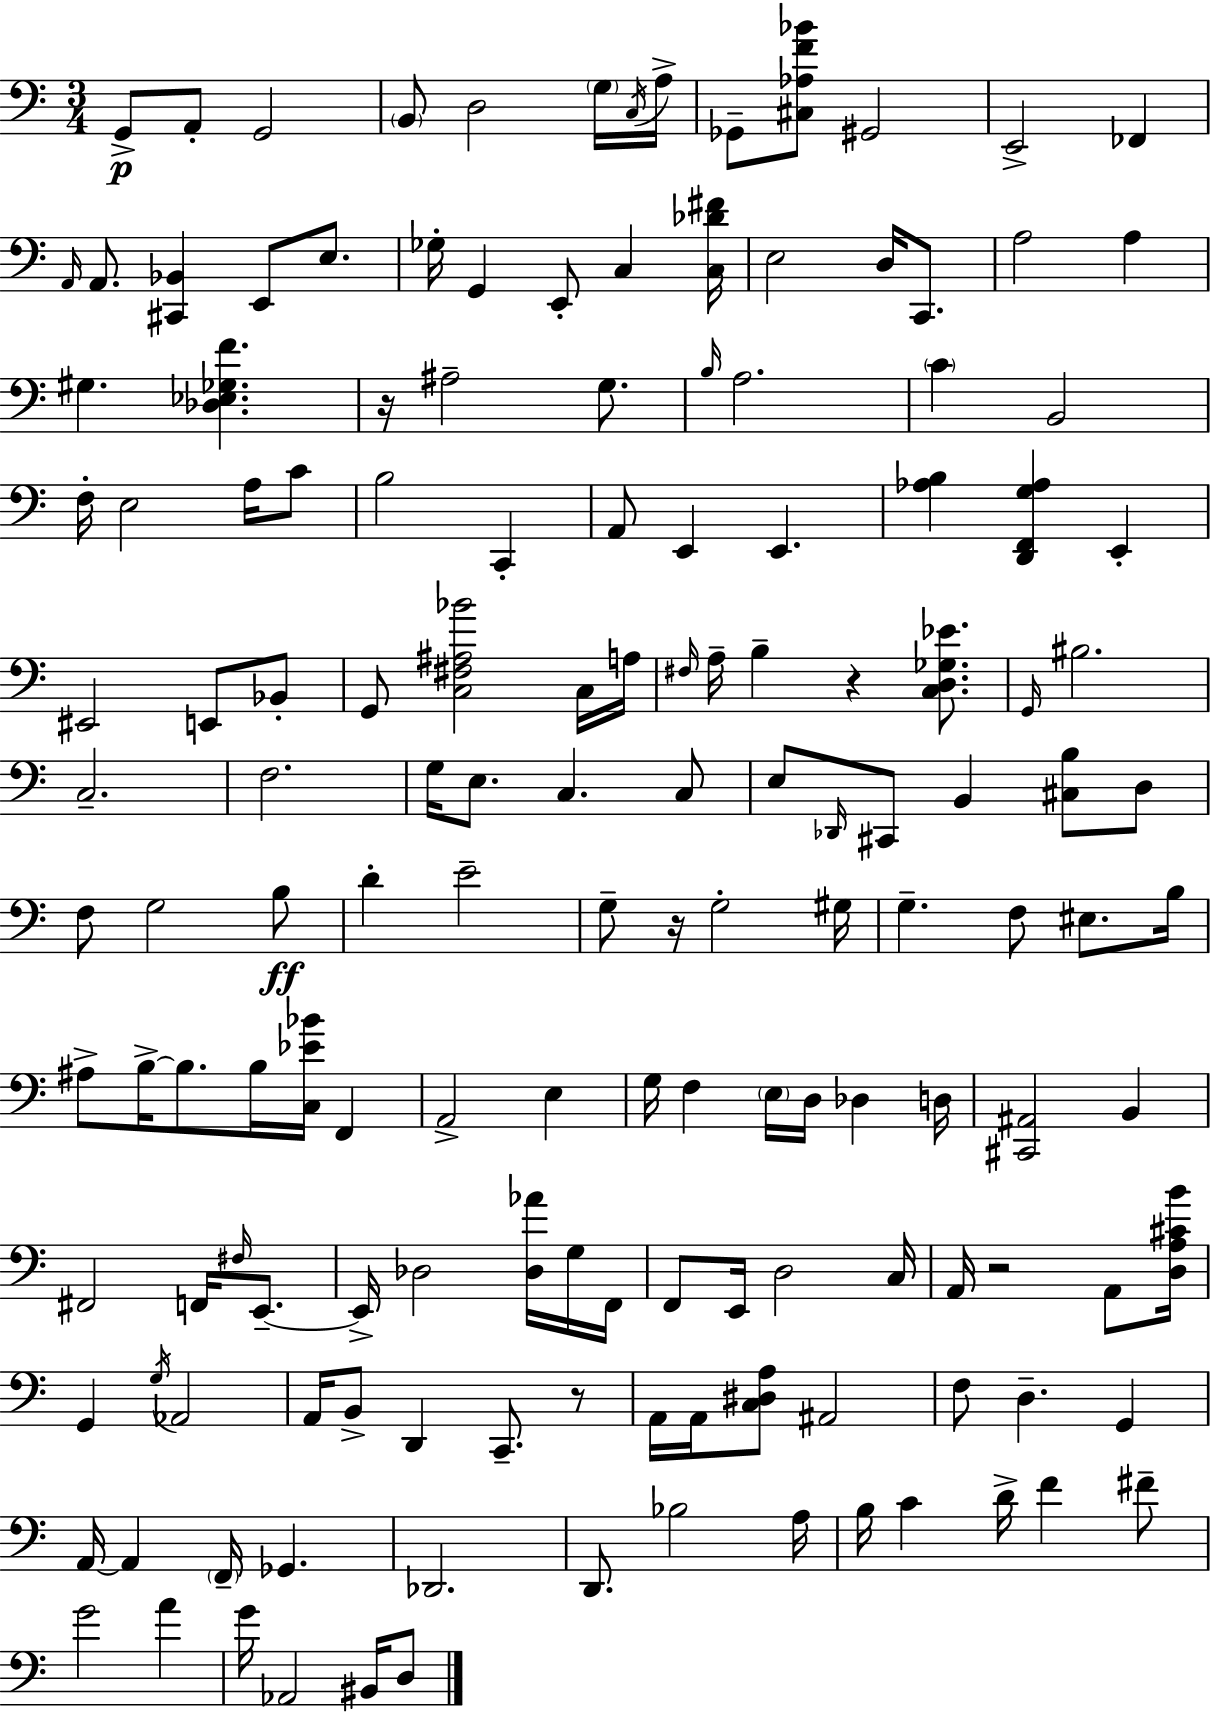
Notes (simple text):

G2/e A2/e G2/h B2/e D3/h G3/s {C3/s} A3/s Gb2/e [C#3,Ab3,F4,Bb4]/e G#2/h E2/h Fb2/q {A2/s} A2/e. [C#2,Bb2]/q E2/e E3/e. Gb3/s G2/q E2/e C3/q [C3,Db4,F#4]/s E3/h D3/s C2/e. A3/h A3/q G#3/q. [Db3,Eb3,Gb3,F4]/q. R/s A#3/h G3/e. {B3/s} A3/h. C4/q B2/h F3/s E3/h A3/s C4/e B3/h C2/q A2/e E2/q E2/q. [Ab3,B3]/q [D2,F2,G3,Ab3]/q E2/q E#2/h E2/e Bb2/e G2/e [C3,F#3,A#3,Bb4]/h C3/s A3/s {F#3/s} A3/s B3/q R/q [C3,D3,Gb3,Eb4]/e. {G2/s} B#3/h. C3/h. F3/h. G3/s E3/e. C3/q. C3/e E3/e {Db2/s} C#2/e B2/q [C#3,B3]/e D3/e F3/e G3/h B3/e D4/q E4/h G3/e R/s G3/h G#3/s G3/q. F3/e E#3/e. B3/s A#3/e B3/s B3/e. B3/s [C3,Eb4,Bb4]/s F2/q A2/h E3/q G3/s F3/q E3/s D3/s Db3/q D3/s [C#2,A#2]/h B2/q F#2/h F2/s {F#3/s} E2/e. E2/s Db3/h [Db3,Ab4]/s G3/s F2/s F2/e E2/s D3/h C3/s A2/s R/h A2/e [D3,A3,C#4,B4]/s G2/q {G3/s} Ab2/h A2/s B2/e D2/q C2/e. R/e A2/s A2/s [C3,D#3,A3]/e A#2/h F3/e D3/q. G2/q A2/s A2/q F2/s Gb2/q. Db2/h. D2/e. Bb3/h A3/s B3/s C4/q D4/s F4/q F#4/e G4/h A4/q G4/s Ab2/h B#2/s D3/e